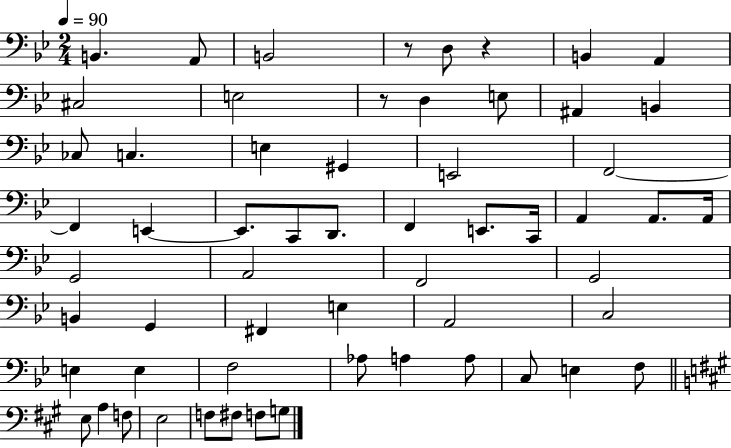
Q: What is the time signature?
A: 2/4